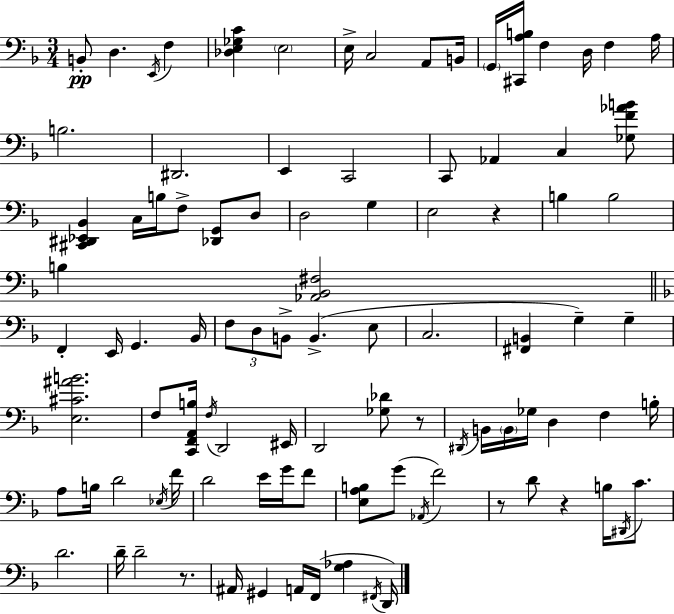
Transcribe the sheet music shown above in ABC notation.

X:1
T:
M:3/4
L:1/8
K:F clef=bass
!pp!.=B,, D,3 {/E,,/2} F,2 | [_D,E,_G,C]2 E,4 | !accent!E,/2 C,4 A,, =B,,/2 | G,,/2 [^C,,A,=B,]/2 F,2 D,/2 F,2 A,/2 |
=B,6 | ^D,,6 | E,,2 C,,4 | C,, _A,,2 C,2 [_G,F_A=B] |
[^C,,^D,,_E,,B,,]2 =C,/2 =B,/2 !accent!F, [_D,,G,,] =D, | D,4 G,2 | E,4 z2 | =B,2 =B,4 |
=B,2 [_A,,_B,,^F,]4 ||
K:F clef=bass
.F,,2 E,,/2 G,,3 B,,/2 | (3F, D, !accent!=B,, (!accent!=B,,3 E, | C,6 | [^F,,=B,,]2 !tenuto!G,2) !tenuto!G,2 |
[E,^C^A=B]6 | F, [C,,F,,A,,=B,]/2 {/F,/2} D,,4 ^E,,/2 | D,,4 [_G,_D] z | {/^D,,/2} =B,,/2 =B,,/2 _G,/2 =D,2 F,2 .=B,/2 |
A, =B,/2 D4 {/_E,/2} F/2 | D4 E/2 G/2 F | [E,A,=B,] (G {/_A,,/2} F4) | z D z2 =B,/2 {/^D,,/2} C3/2 |
D6 | !tenuto!D/2 !tenuto!D4 z3/2 | ^A,,/2 ^G,,2 =A,,/2 (F,,/2 [=G,_A,]2 {/^F,,/2} D,,/2) |]